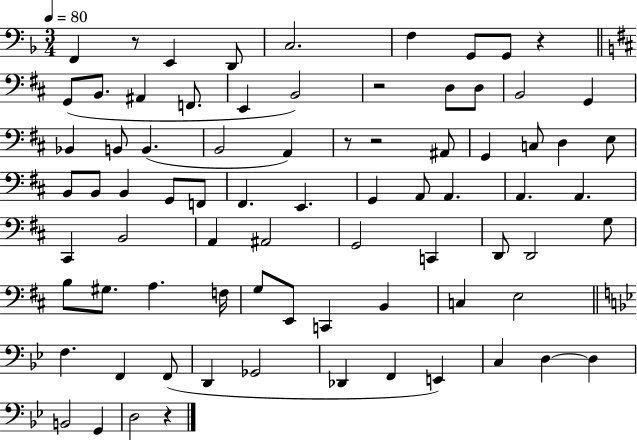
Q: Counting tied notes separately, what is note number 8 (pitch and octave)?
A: G2